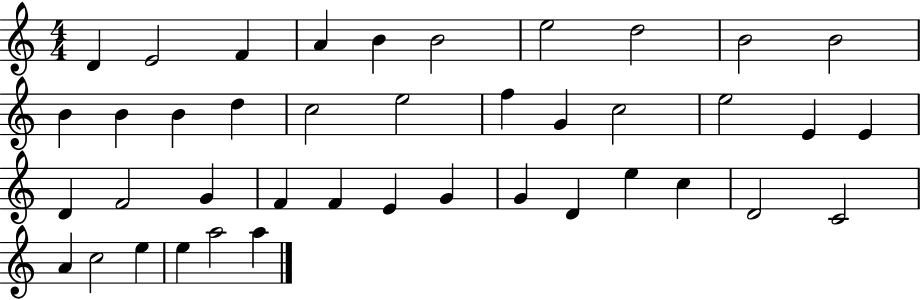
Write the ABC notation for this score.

X:1
T:
M:4/4
L:1/8
K:C
D2 E4 F2 | A2 B2 B4 | e4 d4 | B4 B4 |
B2 B2 B2 d2 | c4 e4 | f2 G2 c4 | e4 E2 E2 |
D2 F4 G2 | F2 F2 E2 G2 | G2 D2 e2 c2 | D4 C4 |
A2 c4 e2 | e2 a4 a2 |]